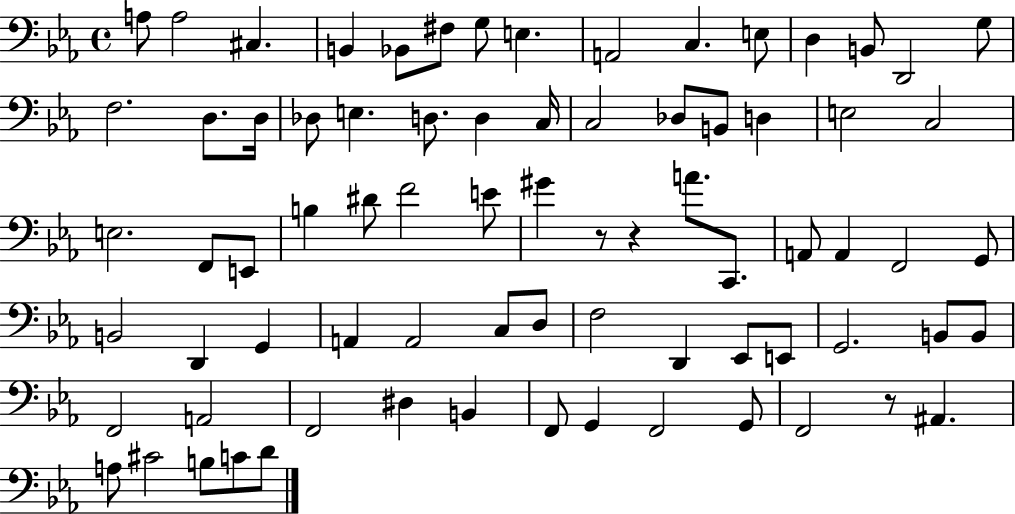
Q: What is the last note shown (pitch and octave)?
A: D4